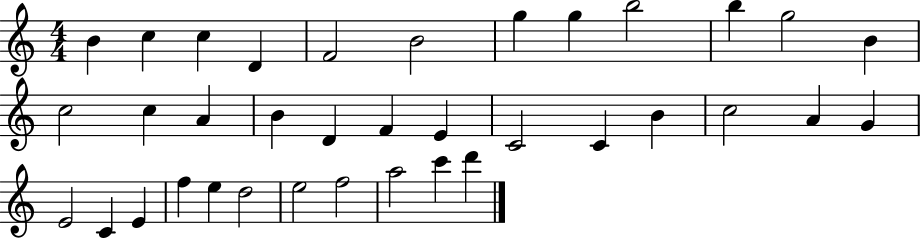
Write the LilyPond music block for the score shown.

{
  \clef treble
  \numericTimeSignature
  \time 4/4
  \key c \major
  b'4 c''4 c''4 d'4 | f'2 b'2 | g''4 g''4 b''2 | b''4 g''2 b'4 | \break c''2 c''4 a'4 | b'4 d'4 f'4 e'4 | c'2 c'4 b'4 | c''2 a'4 g'4 | \break e'2 c'4 e'4 | f''4 e''4 d''2 | e''2 f''2 | a''2 c'''4 d'''4 | \break \bar "|."
}